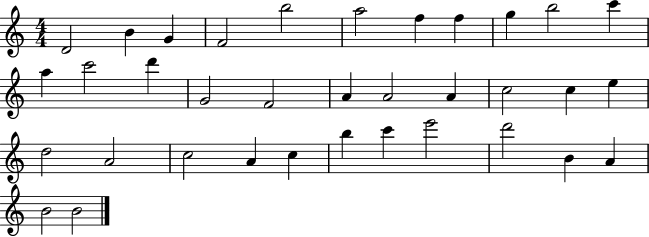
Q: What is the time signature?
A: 4/4